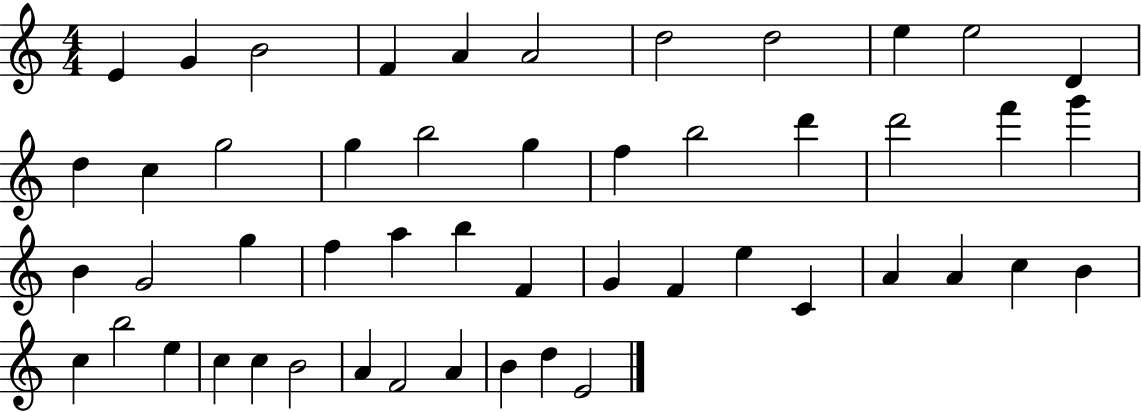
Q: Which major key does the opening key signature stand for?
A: C major